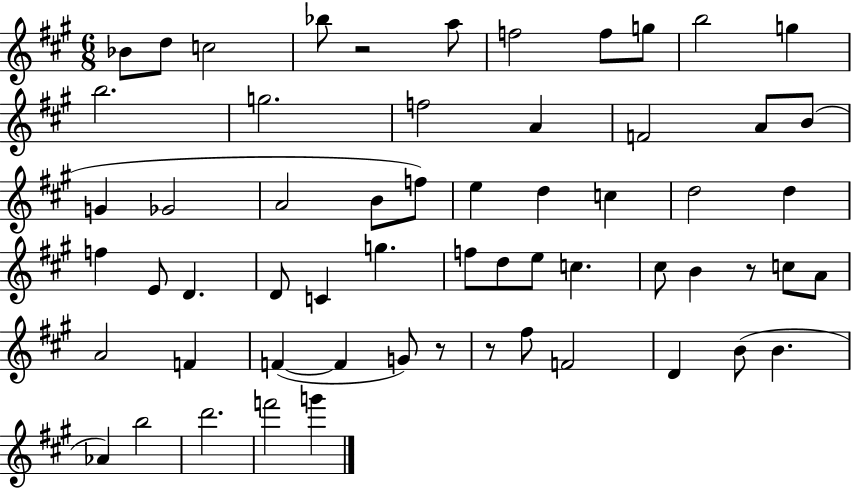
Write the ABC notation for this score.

X:1
T:
M:6/8
L:1/8
K:A
_B d =c4 | _b z4 a | =f4 =f =g | b4 =g2 |
b6 | =g6 | =f4 A2 | =F4 A (B |
=G2 _G4 | A4 B =f) | e2 d2 =c2 | d4 d2 |
=f2 E D3 | D =C2 =g3 | =f d e =c3 | c B2 z =c A |
A4 =F2 | (=F2- =F2 =G) z | z f =F4 | D2 (B B3 |
_A2) b4 | d'6 | =f'4 =g'2 |]